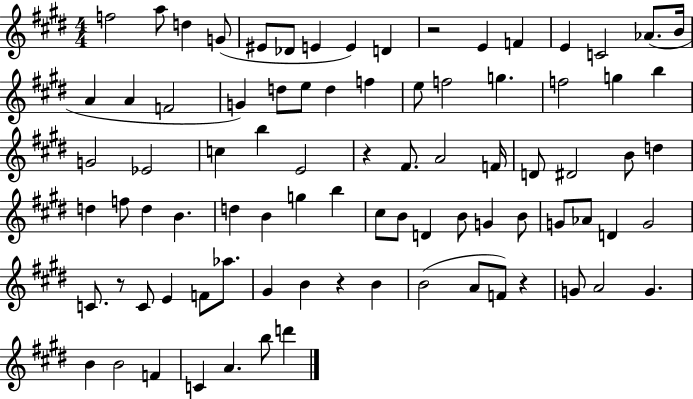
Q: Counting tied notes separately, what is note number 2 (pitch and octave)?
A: A5